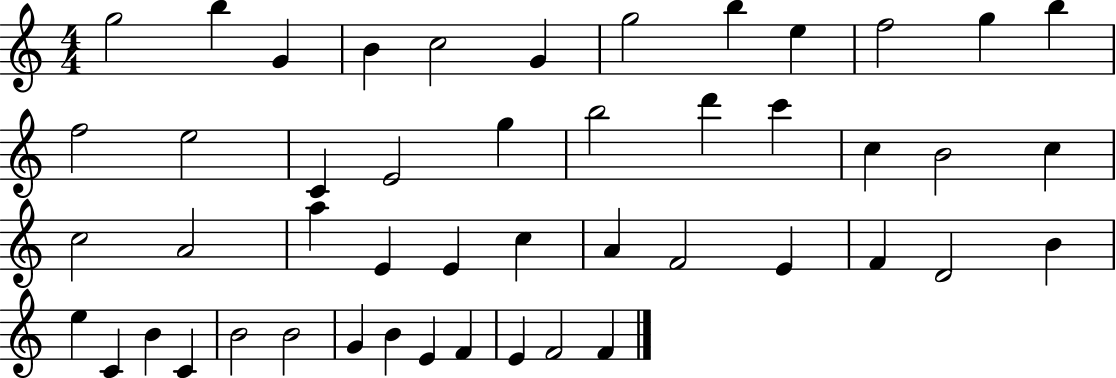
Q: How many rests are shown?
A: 0